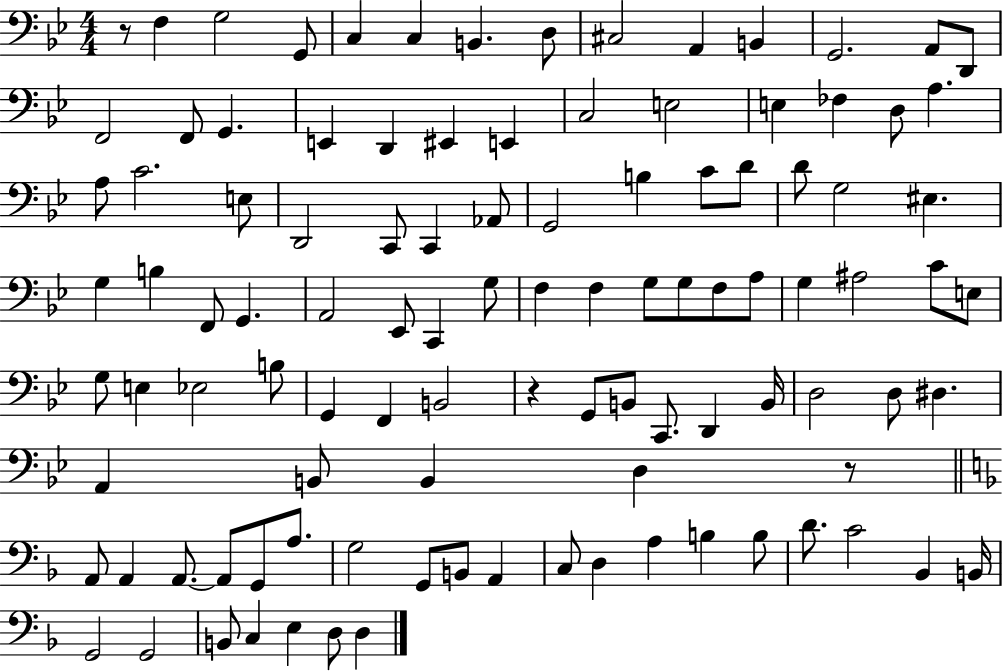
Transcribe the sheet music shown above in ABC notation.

X:1
T:
M:4/4
L:1/8
K:Bb clef=bass
z F,2 G,4 G,, | C,2 C,2 =B,,3 D, | ^C,4 A,,2 =B,,2 | G,,6 A,, D,, |
F,,4 F,, G,,3 | =E,,2 D,,2 ^E,,2 =E,,2 | C,4 =E,4 | =E,2 _F,2 D, A,3 |
A, C6 =E, | D,,4 C,, C,,2 _A,, | G,,4 =B,2 C D | D G,4 ^E,3 |
G,2 =B,2 F,, G,,3 | A,,4 E,, C,,2 G, | F,2 F,2 G, G, F, A, | G,2 ^A,4 C =E, |
G, =E,2 _E,4 =B, | G,,2 F,,2 =B,,4 | z2 G,, =B,, C,,3/2 D,,2 =B,,/2 | D,4 D, ^D,3 |
A,,2 =B,, =B,,2 D,2 z ||
K:Dm clef=bass
A,, A,,2 A,,3/2- A,, G,, A,3/2 | G,4 G,, =B,, A,,2 | C, D,2 A,2 =B,2 =B, | D3/2 C4 B,,2 =B,,/2 |
G,,4 G,,4 | =B,, C,2 E,2 D, D,2 |]